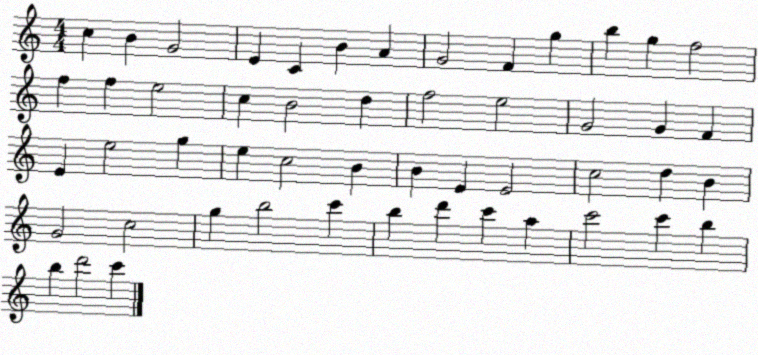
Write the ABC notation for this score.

X:1
T:
M:4/4
L:1/8
K:C
c2 B2 G4 | E2 C2 B2 A2 | G4 F2 g2 | b2 g2 f4 |
f2 f2 e4 | c2 B4 d2 | f4 e4 | G4 G2 F2 |
E2 e4 g2 | e2 c4 B2 | B2 E2 E4 | c4 d2 B2 |
G4 c4 | g2 b4 c'2 | b2 d'2 c'2 a2 | c'4 c'2 b2 |
b2 d'4 c'2 |]